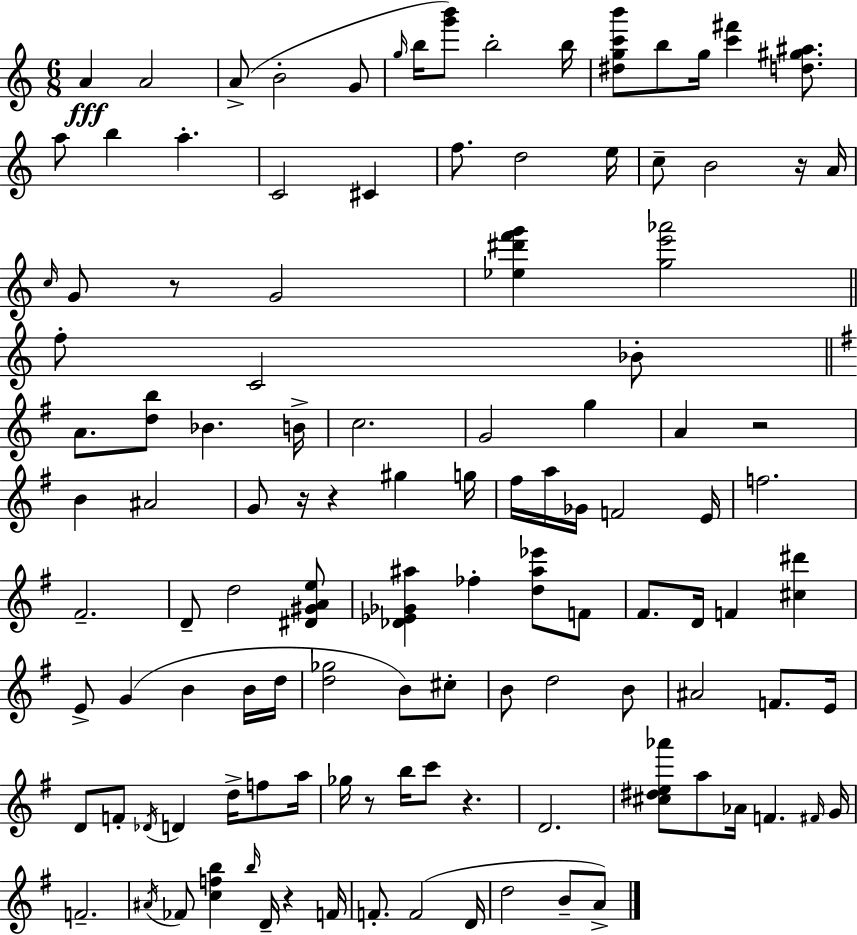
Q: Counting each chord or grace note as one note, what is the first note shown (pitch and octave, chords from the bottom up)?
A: A4